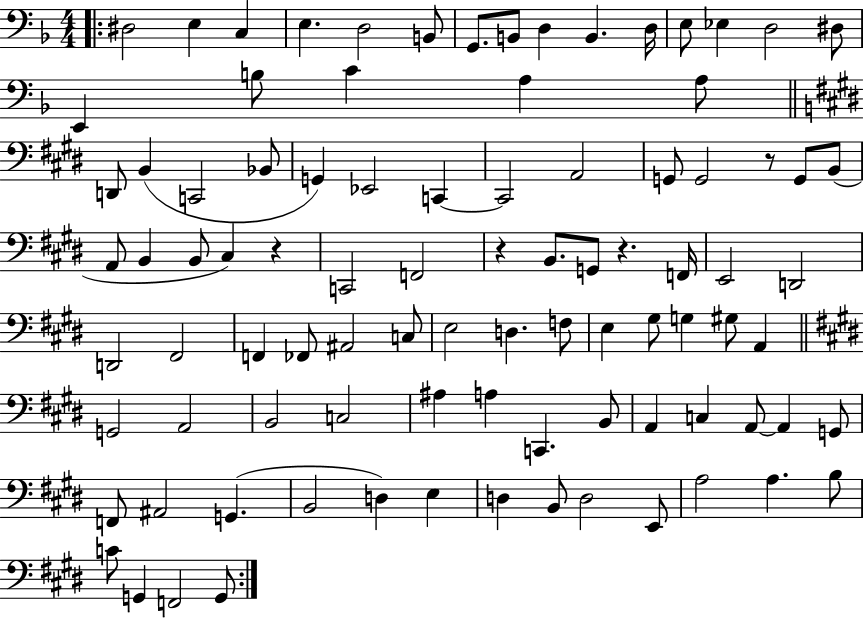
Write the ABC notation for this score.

X:1
T:
M:4/4
L:1/8
K:F clef=bass
|: ^D,4 E,2 C,2 | E,3 D,4 =B,, | G,,3/2 =B,, D,2 =B,,3 D,/2 | E, _E,2 D,4 ^D, |
E,,2 =B, C2 A,2 A, ||
K:E clef=bass
=D,, (B,,2 =C,,4 _B,, | =G,,2) _E,,4 =C,,2- | =C,,4 A,,4 | =G,, =G,,4 z =G,, (B,, |
A,, B,,2 B,, C,2) z2 | =C,,4 =F,,4 | z2 B,,3/2 =G,, z3 =F,,/2 | E,,4 =D,,4 |
=D,,4 F,,4 | =F,,2 _F,, ^A,,4 =C, | E,4 =D,3 =F, | E,2 G, =G,2 ^G, A,,2 ||
K:E clef=bass
=G,,4 A,,4 | B,,4 =C,4 | ^A,2 =A,2 =C,,3 B,, | A,,2 =C,2 A,,- A,,2 =G,, |
=F,, ^A,,4 (=G,,3 | B,,4 =D,2) E,2 | =D,2 B,, =D,4 E,, | A,4 A,3 B, |
=C =G,,2 =F,,4 =G,, :|